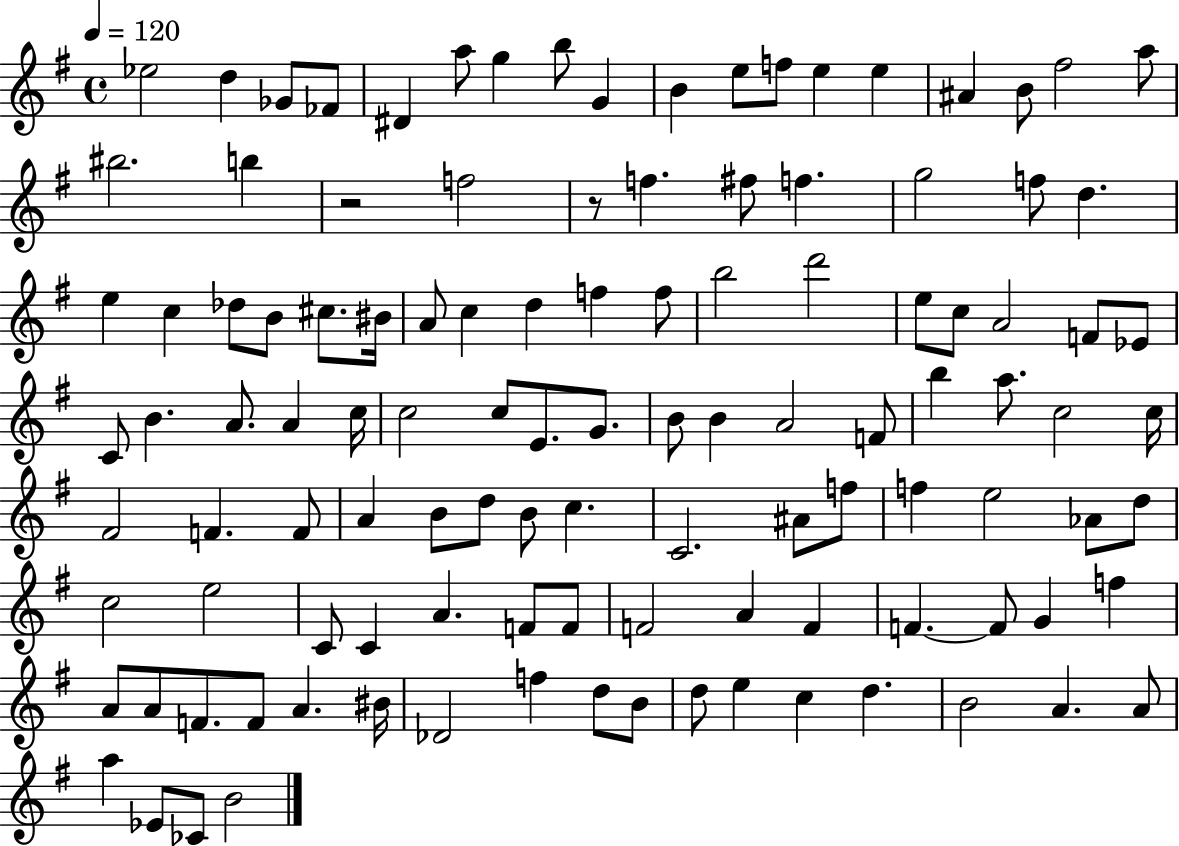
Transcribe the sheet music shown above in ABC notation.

X:1
T:
M:C
L:1/8
Q:1/4=120
K:G
_e4 d2 _G _F | ^D2 a g2 b G2 | B2 e =f e2 e2 | ^A2 B f4 =a |
^b6 =b2 | z4 =f4 | z =f3 ^f =f3 | g4 =f d3 |
e2 c2 _d B ^c3/2 ^B/2 | A c2 d2 =f2 =f | b4 d'4 | e c A4 =F _E |
C B3 A3/2 A2 c/2 | c4 c E3/2 G3/2 | B B2 A4 =F | b2 a3/2 c4 c/2 |
F4 =F3 =F | A2 B d B c3 | C6 ^A =f | =f2 e4 _A d |
c4 e4 | C C2 A3 =F =F | =F4 A2 =F2 | =F3- =F G2 =f2 |
A A =F3/2 =F A3 ^B/2 | _D4 =f2 =d B | d e2 c2 d3 | B4 A3 A |
a2 _E _C B4 |]